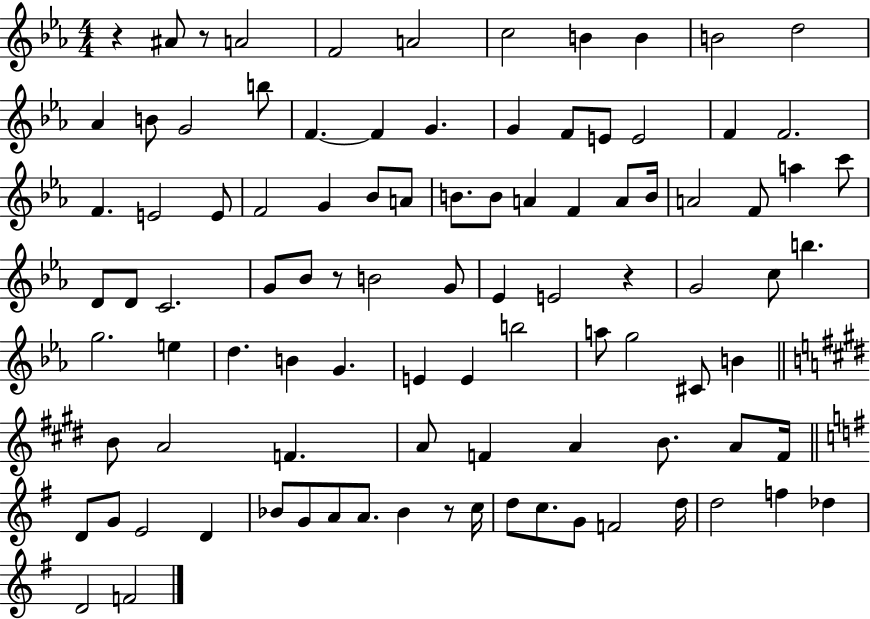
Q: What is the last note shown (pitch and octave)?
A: F4